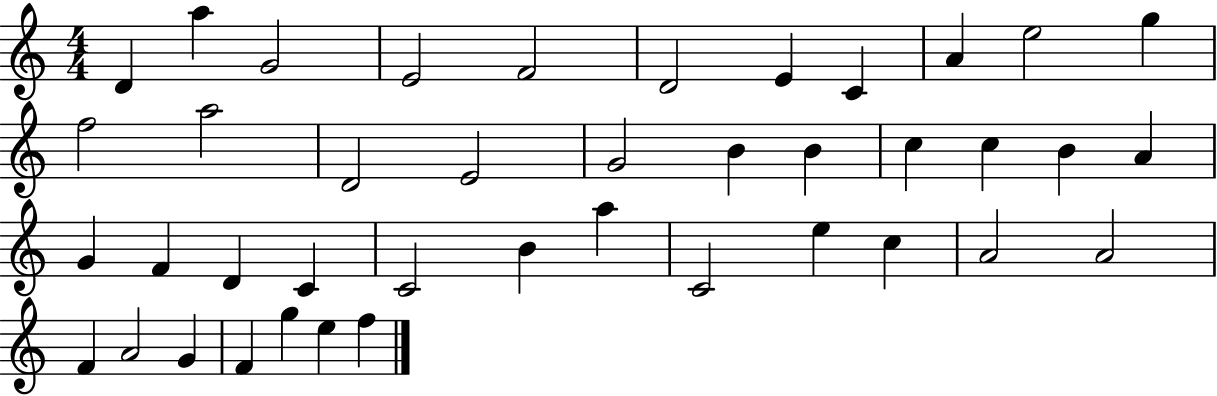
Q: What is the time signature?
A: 4/4